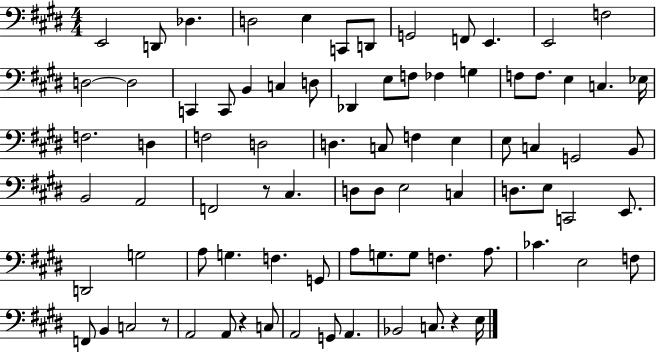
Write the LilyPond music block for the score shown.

{
  \clef bass
  \numericTimeSignature
  \time 4/4
  \key e \major
  e,2 d,8 des4. | d2 e4 c,8 d,8 | g,2 f,8 e,4. | e,2 f2 | \break d2~ d2 | c,4 c,8 b,4 c4 d8 | des,4 e8 f8 fes4 g4 | f8 f8. e4 c4. ees16 | \break f2. d4 | f2 d2 | d4. c8 f4 e4 | e8 c4 g,2 b,8 | \break b,2 a,2 | f,2 r8 cis4. | d8 d8 e2 c4 | d8. e8 c,2 e,8. | \break d,2 g2 | a8 g4. f4. g,8 | a8 g8. g8 f4. a8. | ces'4. e2 f8 | \break f,8 b,4 c2 r8 | a,2 a,8 r4 c8 | a,2 g,8 a,4. | bes,2 c8. r4 e16 | \break \bar "|."
}